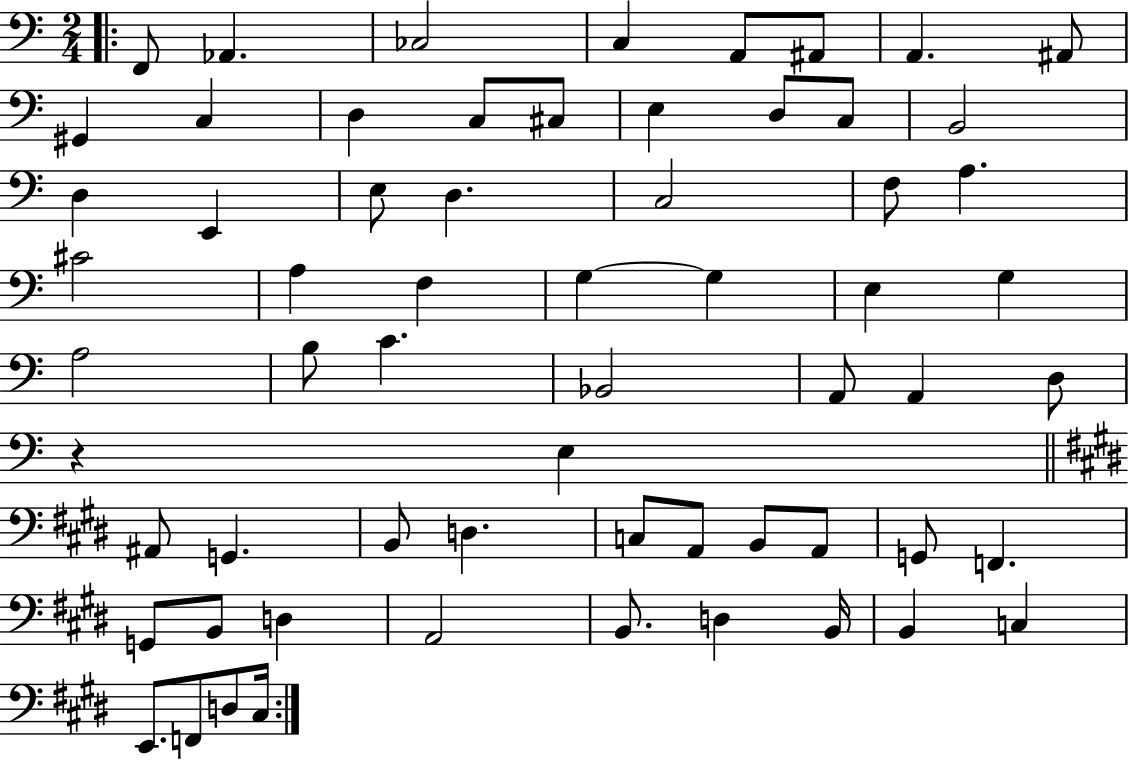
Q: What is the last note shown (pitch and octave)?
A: C#3